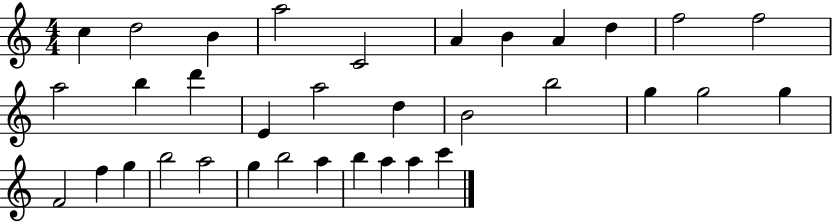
{
  \clef treble
  \numericTimeSignature
  \time 4/4
  \key c \major
  c''4 d''2 b'4 | a''2 c'2 | a'4 b'4 a'4 d''4 | f''2 f''2 | \break a''2 b''4 d'''4 | e'4 a''2 d''4 | b'2 b''2 | g''4 g''2 g''4 | \break f'2 f''4 g''4 | b''2 a''2 | g''4 b''2 a''4 | b''4 a''4 a''4 c'''4 | \break \bar "|."
}